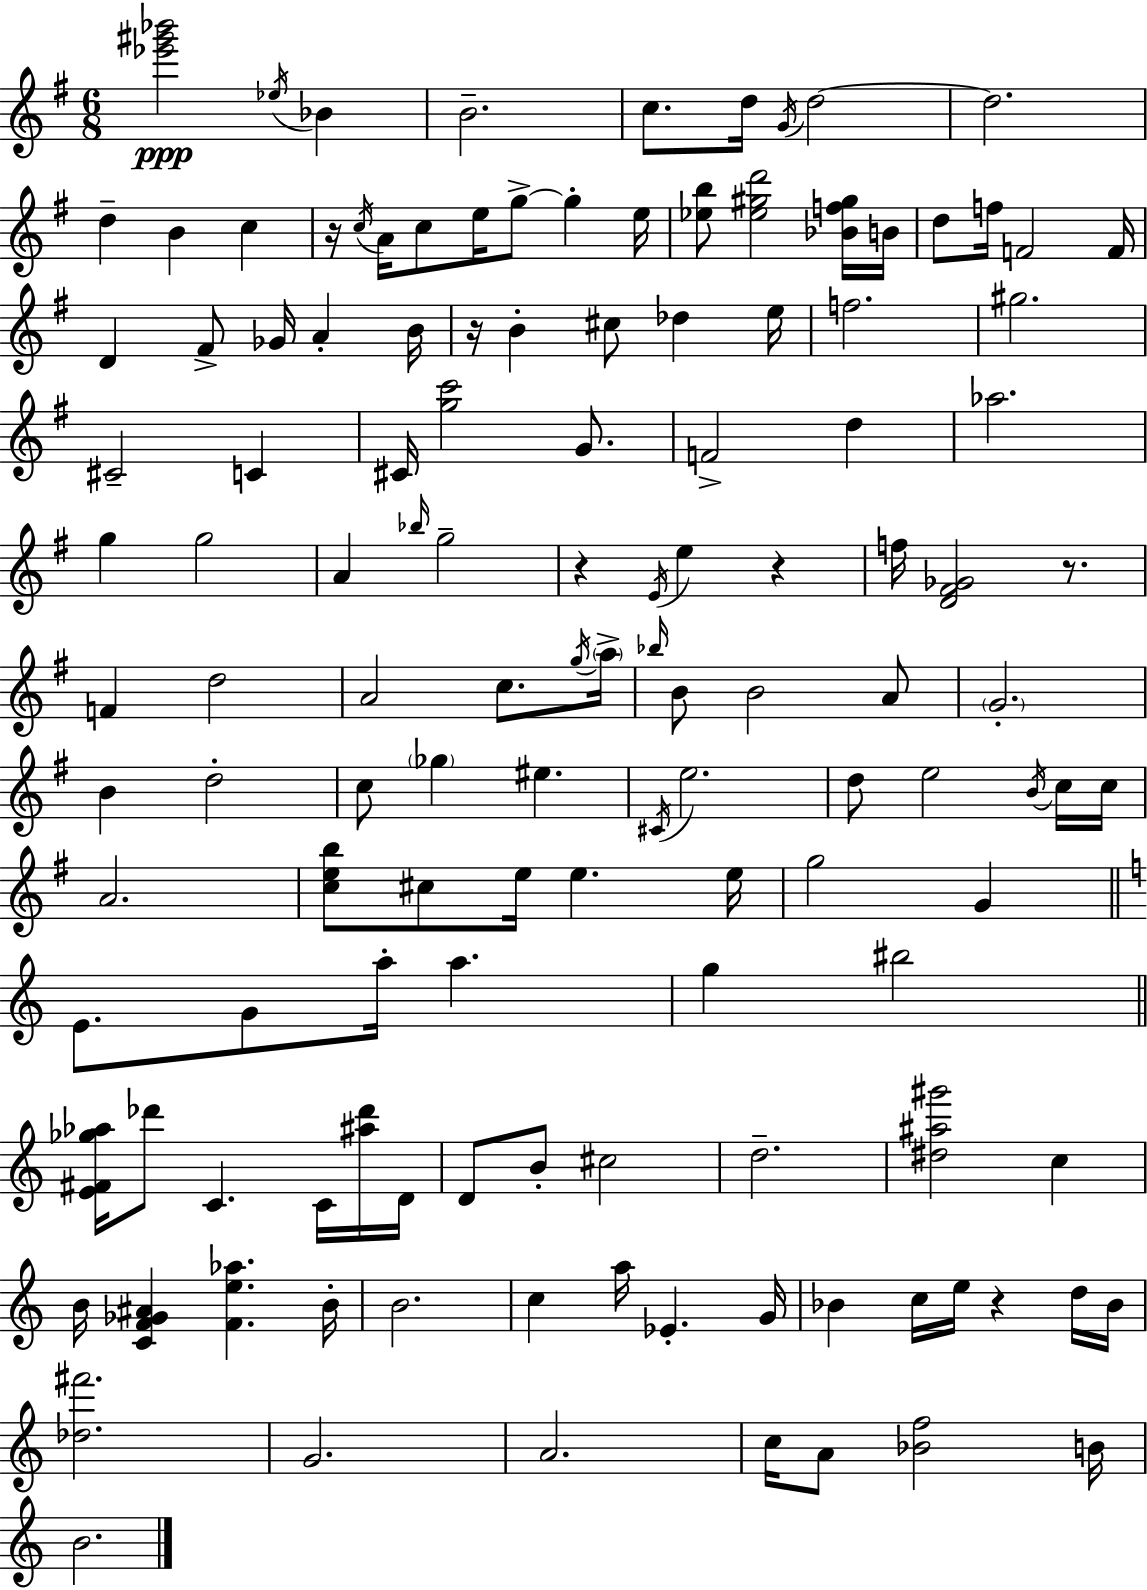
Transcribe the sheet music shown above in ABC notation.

X:1
T:
M:6/8
L:1/8
K:G
!ppp![_e'^g'_b']4 {/_e/2} _B2 | !tenuto!B6 | c3/2 d/2 {/G/2} d4- | d6 |
!tenuto!d2 B2 c2 | z/2 {/c/2} A/2 c e/2 !accent!g- .g2 e/2 | [_eb] [_e^gd']4 [_B=f^g]/2 =B/2 | d =f/2 =F4 =F/2 |
D2 !accent!F _G/2 .A2 B/2 | z/2 .B2 ^c _d2 e/2 | =f6 | ^g6 |
!tenuto!^C4 =C2 | ^C/2 [g=c']4 G3/2 | !accent!=F4 d2 | _a6 |
g2 g4 | A2 {_b/2} !tenuto!g4 | z2 {/E/2} e2 z2 | =f/2 [D^F_G]4 z3/2 |
=F2 d4 | A4 c3/2 {/g/2} !accent!a/2 | {_b/2} =B =B4 A | .G6 |
B2 .d4 | c _g2 ^e3 | {/^C/2} e6 | d e4 {/B/2} c/2 c/2 |
A6 | [ceb] ^c e/2 e3 e/2 | g4 G2 ||
K:C
E3/2 G .a/2 a3 | g2 ^b4 ||
K:C
[E^F_g_a]/2 _d' C3 C/2 [^a_d']/2 =D/2 | D .B ^c4 | !tenuto!d6 | [^d^a^g']4 c2 |
B/2 [CF_G^A]2 [Fe_a]3 .B/2 | B6 | c2 a/2 ._E3 G/2 | _B2 c/2 e/2 z2 d/2 _B/2 |
[_d^f']6 | G6 | A6 | c/2 A [_Bf]4 =B/2 |
B6 |]